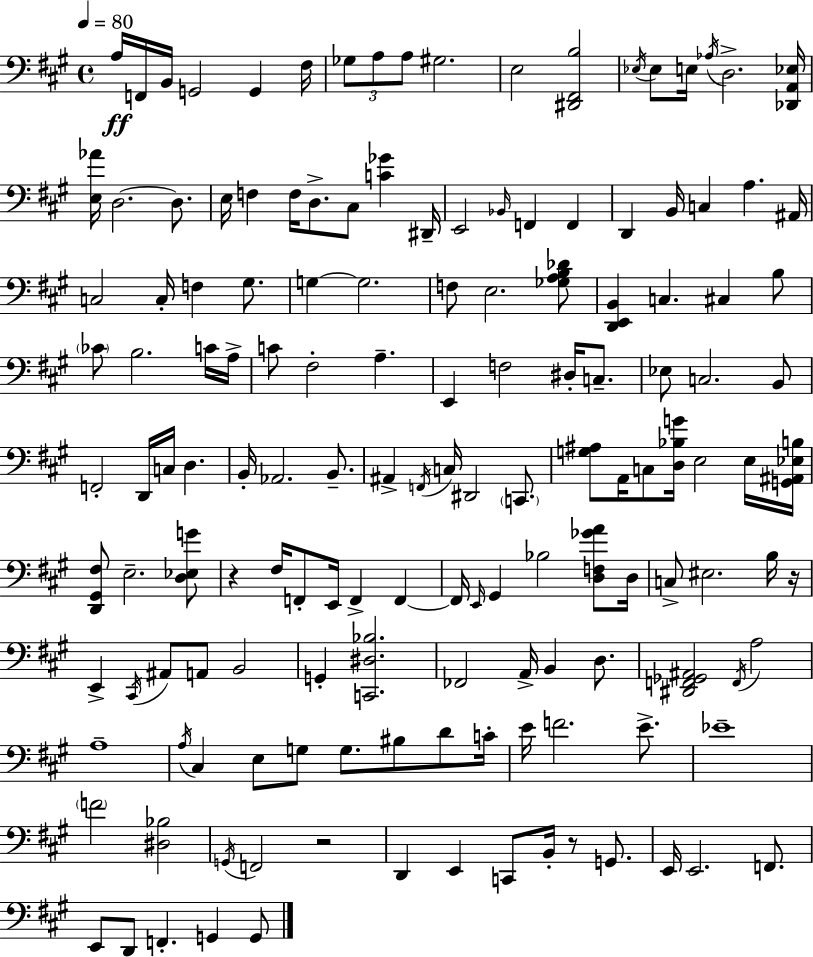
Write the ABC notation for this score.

X:1
T:
M:C
L:1/8
Q:1/4=80
K:A clef=bass
!ff!A,/2 =F,,/2 B,,/2 =G,,4 =G,,2 ^F,/2 | (3_G, A, A, ^G,6 | E,4 [^D,,F,,B,]4 | {/_E,/2} _E, =E,/2 {/_A,/2} !accent!D,6 [_D,,=A,,_E,]/2 |
[E,_A]/2 D,6- D,3/2 | E,/2 =F,2 =F,/2 !accent!D,3/2 C, [=C_G]2 !tenuto!^D,,/2 | E,,4 {_B,,/2} =F,,2 =F,,2 | D,,2 B,,/2 =C,2 A,3 ^A,,/2 |
=C,4 .=C,/2 =F,2 G,3/2 | =G,2- =G,6 | =F, E,6 [_G,A,B,_D] | [D,,E,,B,,]2 =C,3 ^C,2 B, |
_C B,6 =C/2 !accent!A,/2 | =C .F,4 !tenuto!A,3 | E,,2 =F,4 .^D,/2 !tenuto!=C,3/2 | _E, =C,6 B,, |
.=F,,4 D,,/2 =C,/2 D,3 | .B,,/2 _A,,6 !tenuto!B,,3/2 | !accent!^A,,2 {/=F,,/2} =C,/2 ^D,,4 =C,,3/2 | [=G,^A,] =A,,/2 =C, [D,_B,=G]/2 E,4 E,/2 [=G,,^A,,_E,=B,]/2 |
[D,,G,,F,] !tenuto!E,6 [D,_E,=G] | z2 F,/2 .=F,, E,,/2 !accent!=F,,2 =F,,2- | =F,,/2 {E,,/2} G,,2 _B,4 [D,=F,_GA] D,/2 | !accent!=C, ^E,6 B,/2 z/2 |
!accent!E,,2 {/C,,/2} ^A,, =A,, B,,4 | .=G,,2 [=C,,^D,_B,]6 | _F,,4 !accent!A,,/2 B,,2 D,3/2 | [^D,,=F,,_G,,^A,,]4 {/=F,,/2} =A,4 |
!tenuto!A,8 | {/A,/2} C,2 E, =G, =G,3/2 ^B, D .=C/2 | E/2 =F6 !accent!E3/2 | !tenuto!_E8 |
=F4 [^D,_B,]4 | {/=G,,/2} =F,,4 z4 | D,,2 E,,2 =C,, .B,,/2 z =G,,3/2 | E,,/2 E,,6 =F,,3/2 |
E,, D,, .=F,,3 =G,,2 =G,, |]